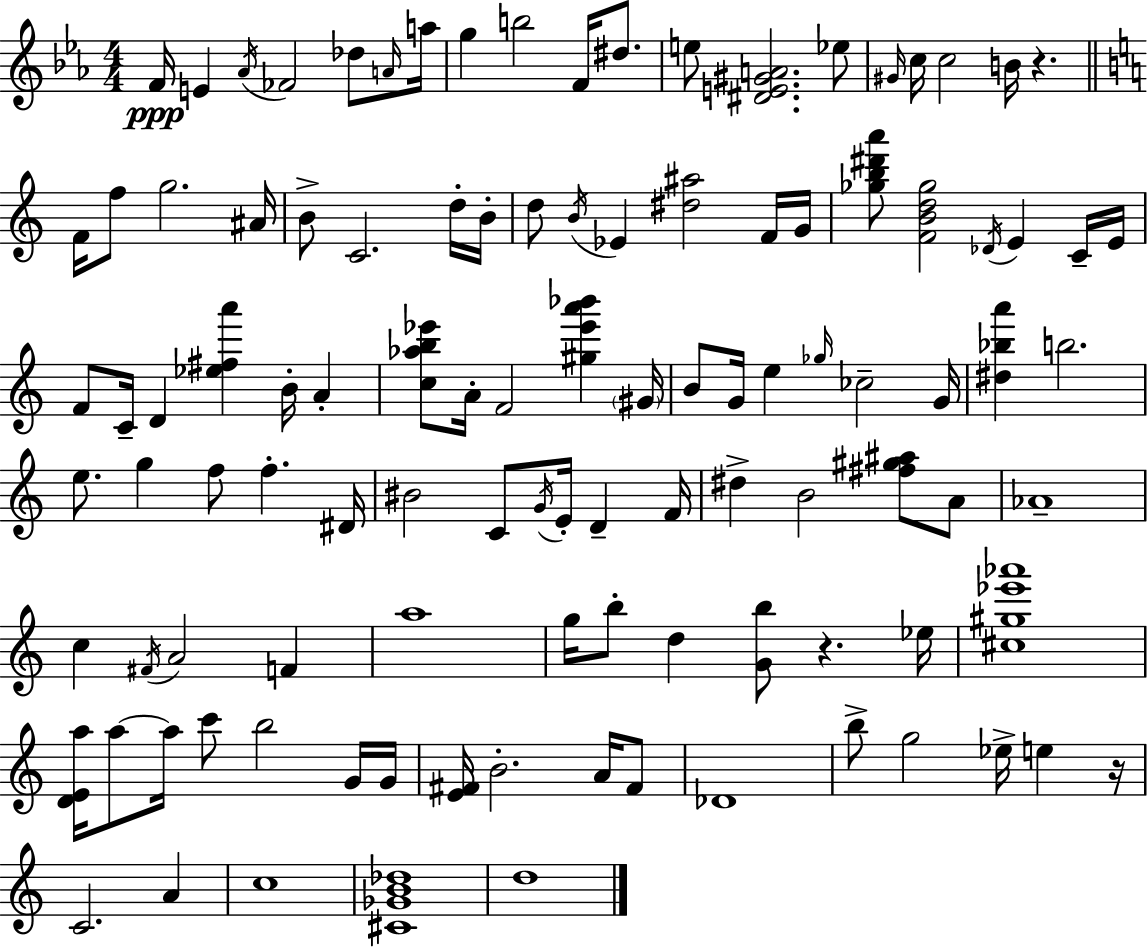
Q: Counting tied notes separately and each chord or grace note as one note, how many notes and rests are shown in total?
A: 108